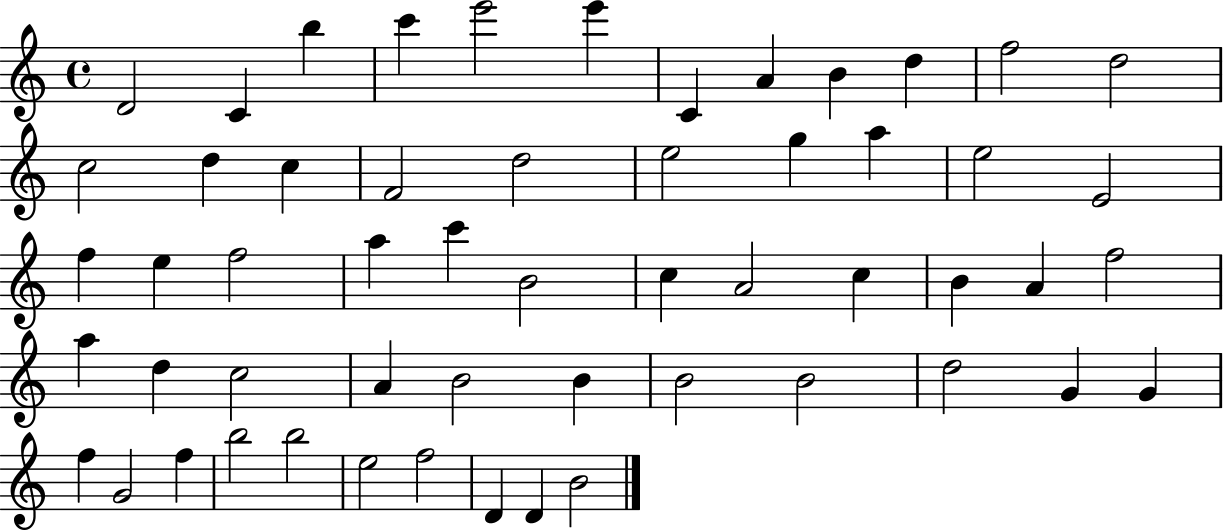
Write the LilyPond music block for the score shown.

{
  \clef treble
  \time 4/4
  \defaultTimeSignature
  \key c \major
  d'2 c'4 b''4 | c'''4 e'''2 e'''4 | c'4 a'4 b'4 d''4 | f''2 d''2 | \break c''2 d''4 c''4 | f'2 d''2 | e''2 g''4 a''4 | e''2 e'2 | \break f''4 e''4 f''2 | a''4 c'''4 b'2 | c''4 a'2 c''4 | b'4 a'4 f''2 | \break a''4 d''4 c''2 | a'4 b'2 b'4 | b'2 b'2 | d''2 g'4 g'4 | \break f''4 g'2 f''4 | b''2 b''2 | e''2 f''2 | d'4 d'4 b'2 | \break \bar "|."
}